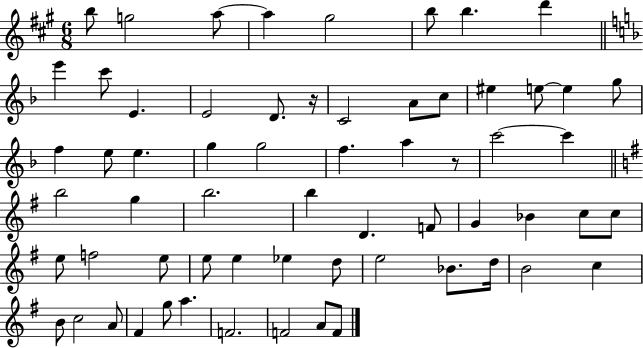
{
  \clef treble
  \numericTimeSignature
  \time 6/8
  \key a \major
  b''8 g''2 a''8~ | a''4 gis''2 | b''8 b''4. d'''4 | \bar "||" \break \key f \major e'''4 c'''8 e'4. | e'2 d'8. r16 | c'2 a'8 c''8 | eis''4 e''8~ e''4 g''8 | \break f''4 e''8 e''4. | g''4 g''2 | f''4. a''4 r8 | c'''2~ c'''4 | \break \bar "||" \break \key e \minor b''2 g''4 | b''2. | b''4 d'4. f'8 | g'4 bes'4 c''8 c''8 | \break e''8 f''2 e''8 | e''8 e''4 ees''4 d''8 | e''2 bes'8. d''16 | b'2 c''4 | \break b'8 c''2 a'8 | fis'4 g''8 a''4. | f'2. | f'2 a'8 f'8 | \break \bar "|."
}